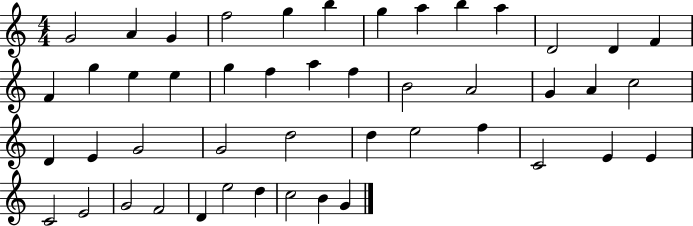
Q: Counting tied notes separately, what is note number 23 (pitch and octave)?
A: A4